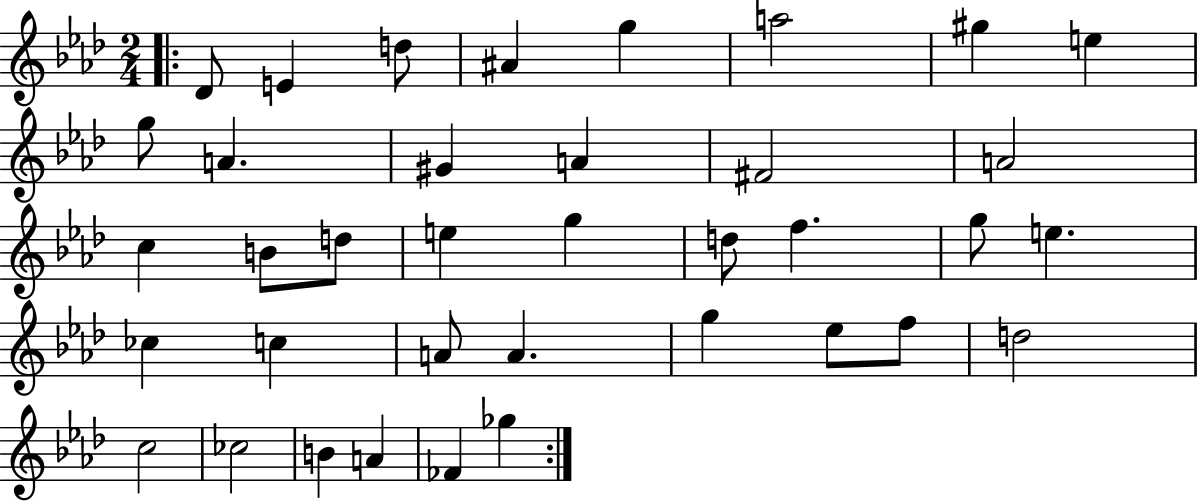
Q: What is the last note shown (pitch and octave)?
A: Gb5